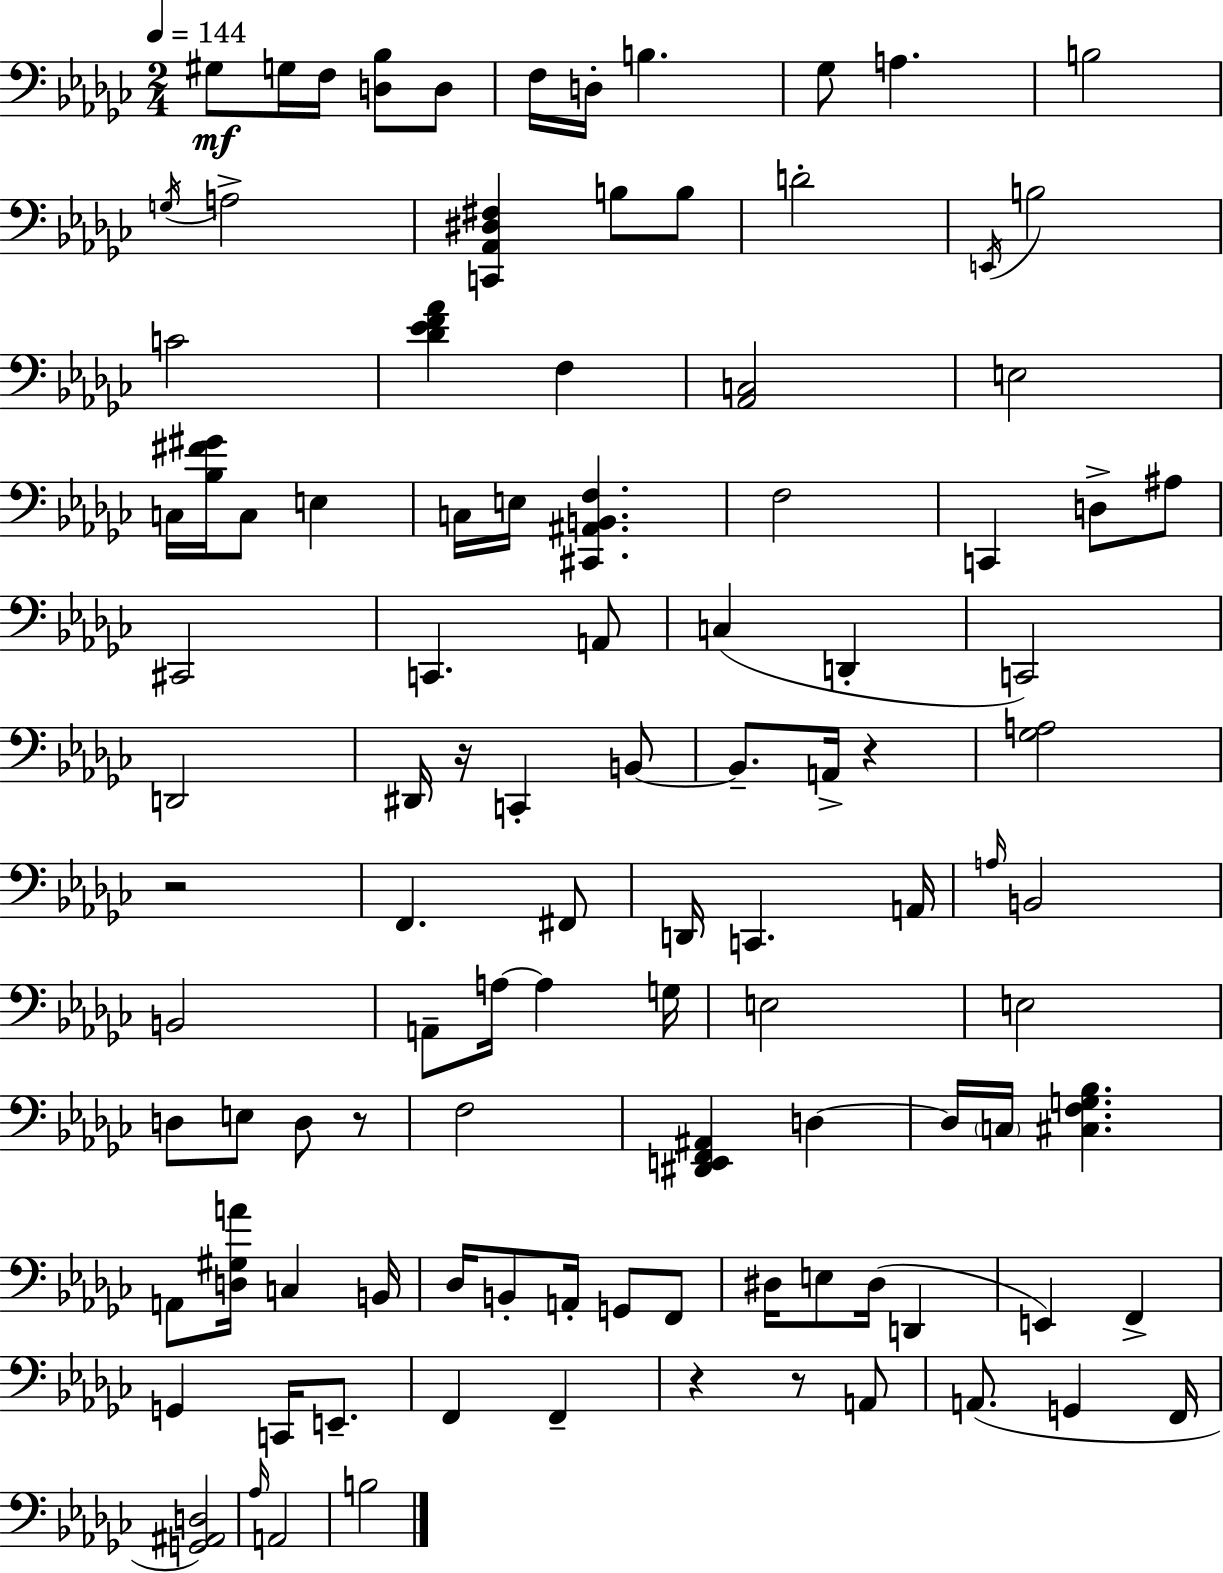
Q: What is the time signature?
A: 2/4